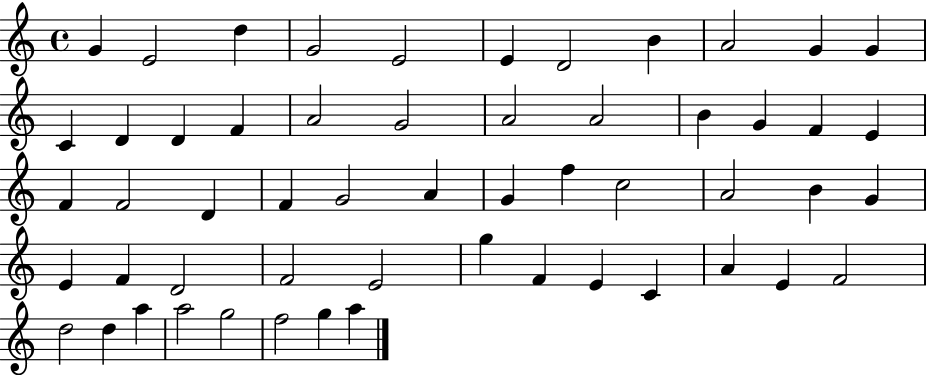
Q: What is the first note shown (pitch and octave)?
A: G4